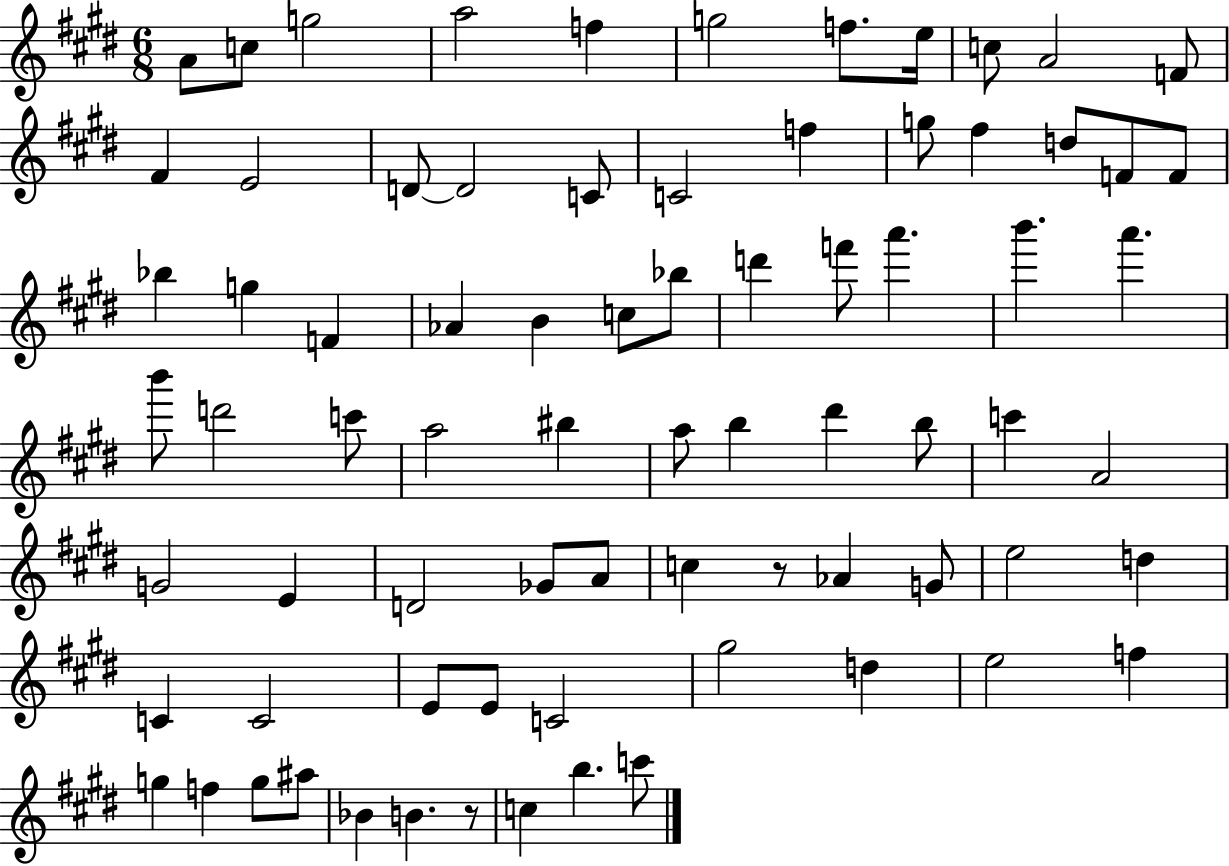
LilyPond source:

{
  \clef treble
  \numericTimeSignature
  \time 6/8
  \key e \major
  a'8 c''8 g''2 | a''2 f''4 | g''2 f''8. e''16 | c''8 a'2 f'8 | \break fis'4 e'2 | d'8~ d'2 c'8 | c'2 f''4 | g''8 fis''4 d''8 f'8 f'8 | \break bes''4 g''4 f'4 | aes'4 b'4 c''8 bes''8 | d'''4 f'''8 a'''4. | b'''4. a'''4. | \break b'''8 d'''2 c'''8 | a''2 bis''4 | a''8 b''4 dis'''4 b''8 | c'''4 a'2 | \break g'2 e'4 | d'2 ges'8 a'8 | c''4 r8 aes'4 g'8 | e''2 d''4 | \break c'4 c'2 | e'8 e'8 c'2 | gis''2 d''4 | e''2 f''4 | \break g''4 f''4 g''8 ais''8 | bes'4 b'4. r8 | c''4 b''4. c'''8 | \bar "|."
}